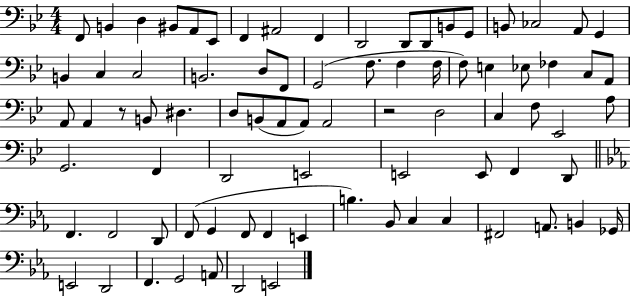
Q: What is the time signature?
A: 4/4